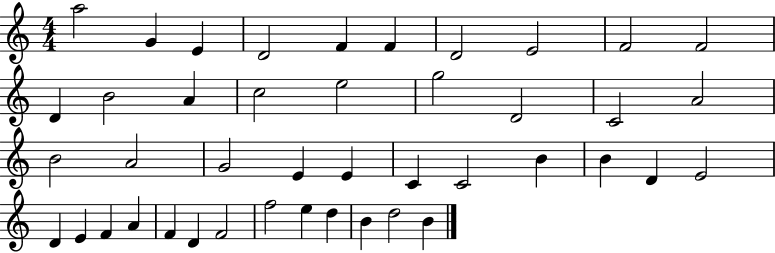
{
  \clef treble
  \numericTimeSignature
  \time 4/4
  \key c \major
  a''2 g'4 e'4 | d'2 f'4 f'4 | d'2 e'2 | f'2 f'2 | \break d'4 b'2 a'4 | c''2 e''2 | g''2 d'2 | c'2 a'2 | \break b'2 a'2 | g'2 e'4 e'4 | c'4 c'2 b'4 | b'4 d'4 e'2 | \break d'4 e'4 f'4 a'4 | f'4 d'4 f'2 | f''2 e''4 d''4 | b'4 d''2 b'4 | \break \bar "|."
}